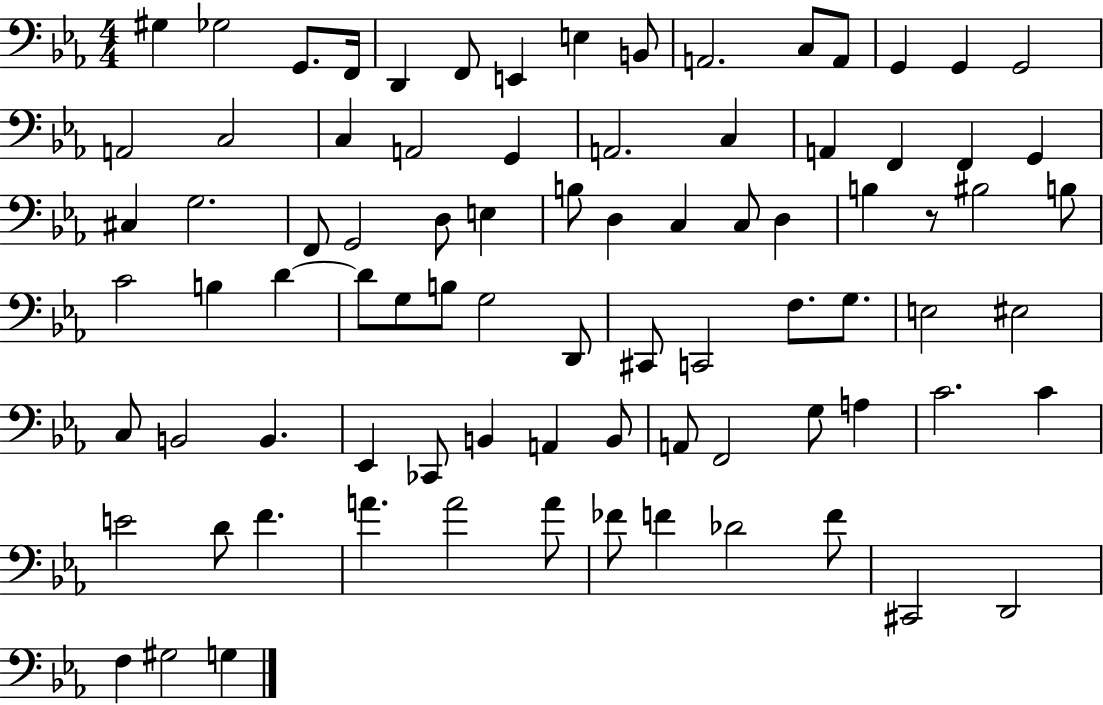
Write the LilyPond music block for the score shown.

{
  \clef bass
  \numericTimeSignature
  \time 4/4
  \key ees \major
  gis4 ges2 g,8. f,16 | d,4 f,8 e,4 e4 b,8 | a,2. c8 a,8 | g,4 g,4 g,2 | \break a,2 c2 | c4 a,2 g,4 | a,2. c4 | a,4 f,4 f,4 g,4 | \break cis4 g2. | f,8 g,2 d8 e4 | b8 d4 c4 c8 d4 | b4 r8 bis2 b8 | \break c'2 b4 d'4~ | d'8 g8 b8 g2 d,8 | cis,8 c,2 f8. g8. | e2 eis2 | \break c8 b,2 b,4. | ees,4 ces,8 b,4 a,4 b,8 | a,8 f,2 g8 a4 | c'2. c'4 | \break e'2 d'8 f'4. | a'4. a'2 a'8 | fes'8 f'4 des'2 f'8 | cis,2 d,2 | \break f4 gis2 g4 | \bar "|."
}